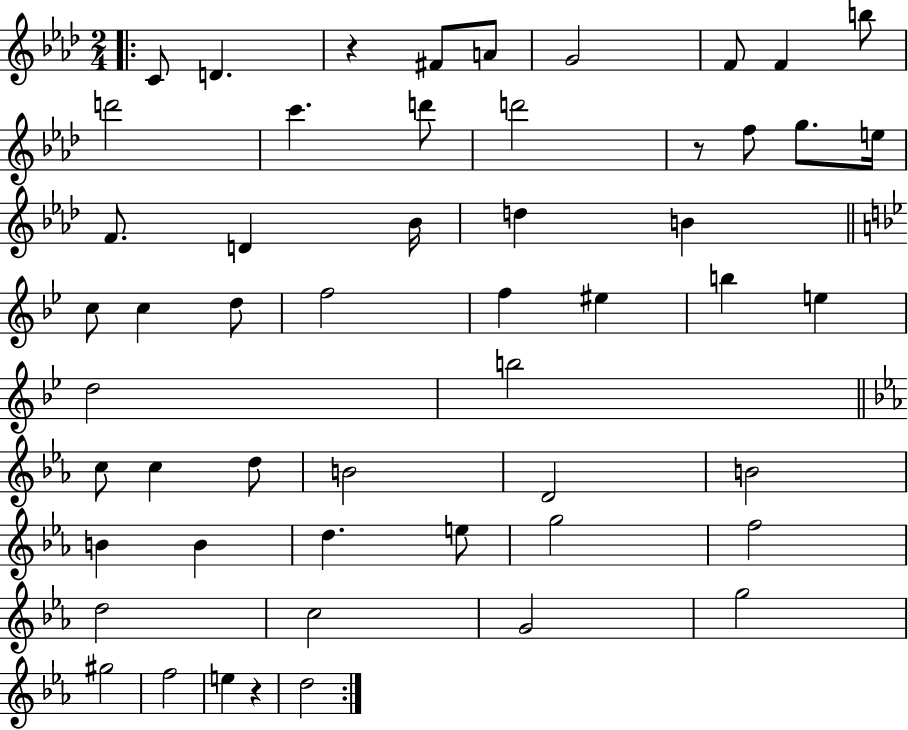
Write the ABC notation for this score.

X:1
T:
M:2/4
L:1/8
K:Ab
|: C =D3 | z2 ^F =A | G4 | F F2 =b |
=d'4 | c'3 =d' | =d'4 | z f g3/2 =e/2 |
F3/2 =D2 B/2 | =d2 =B2 ||
K:Gm
c c2 d | f4 | f2 ^e2 | =b2 =e2 |
d4 | =b4 ||
K:Eb
c c2 d | =B4 | D4 | =B4 |
=B2 =B2 | d3 =e | g4 | f4 |
d4 | c4 | G4 | g4 |
^g4 | f4 | =e2 z2 | d4 :|